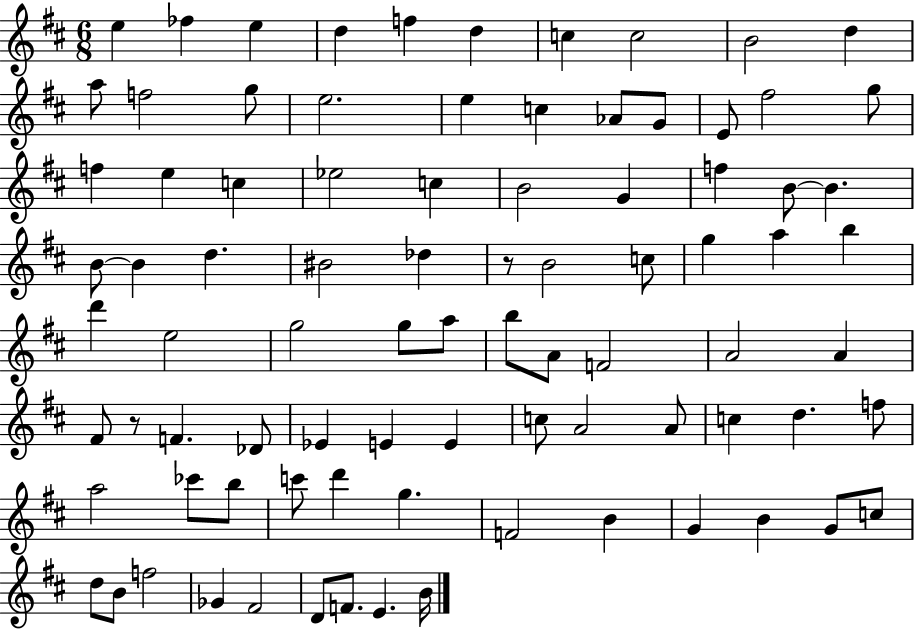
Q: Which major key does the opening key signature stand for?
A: D major